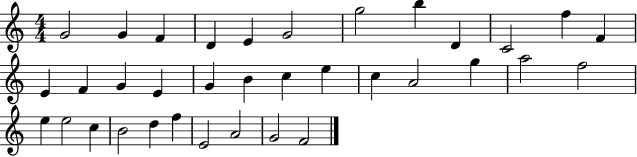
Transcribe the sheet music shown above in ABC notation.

X:1
T:
M:4/4
L:1/8
K:C
G4 G2 F2 | D2 E2 G4 | g4 b2 D2 | C4 f2 F2 |
E2 F2 G2 E2 | G2 B2 c2 e2 | c2 A4 g2 | a4 f4 |
e2 e4 c2 | B4 d2 f2 | E4 A4 | G4 F4 |]